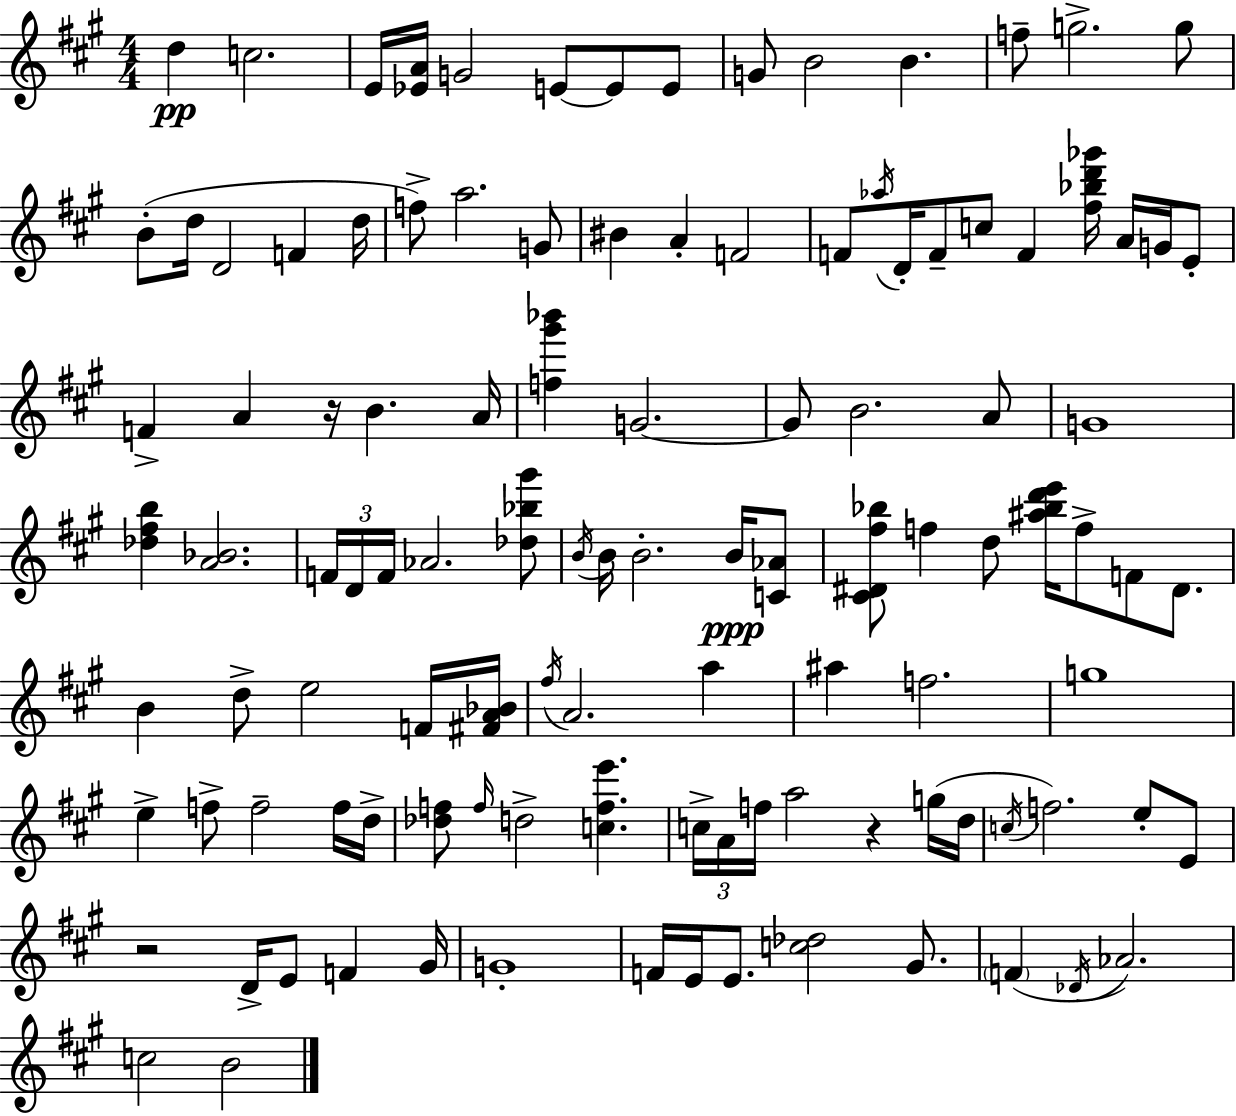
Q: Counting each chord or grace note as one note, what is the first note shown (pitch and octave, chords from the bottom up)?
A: D5